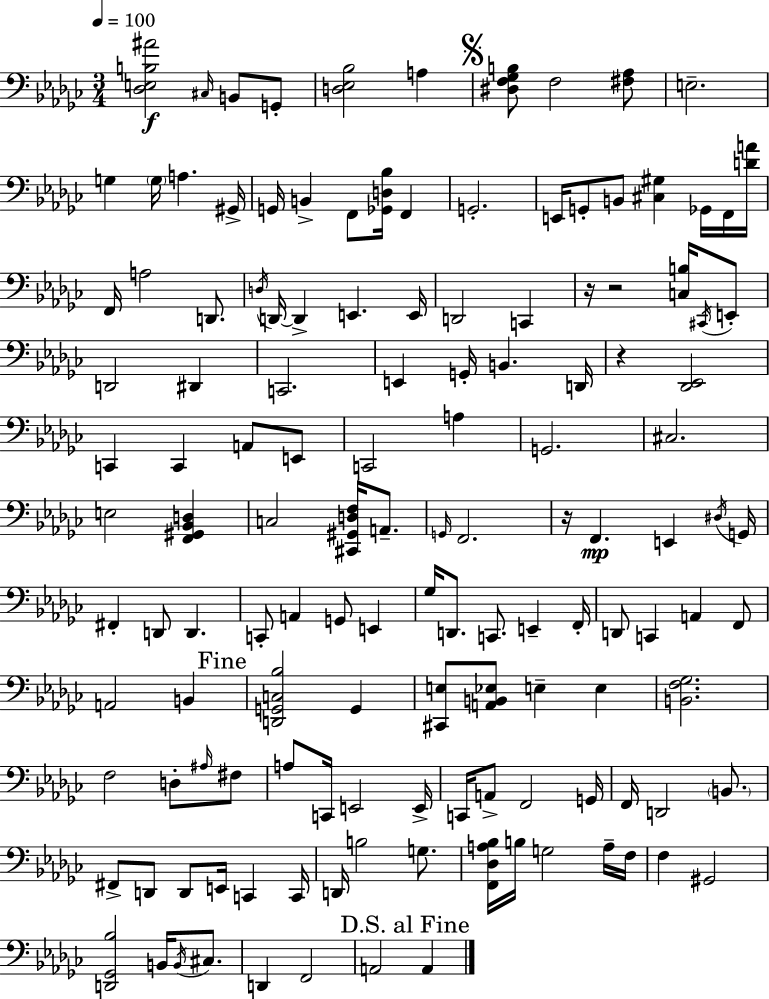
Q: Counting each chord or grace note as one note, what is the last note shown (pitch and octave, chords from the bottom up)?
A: A2